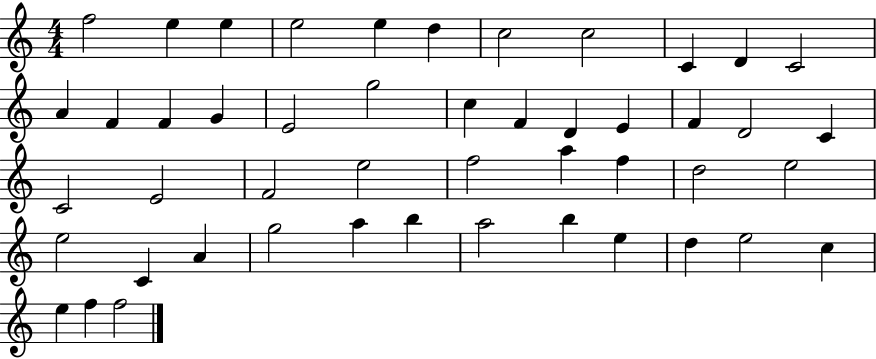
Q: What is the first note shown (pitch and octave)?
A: F5